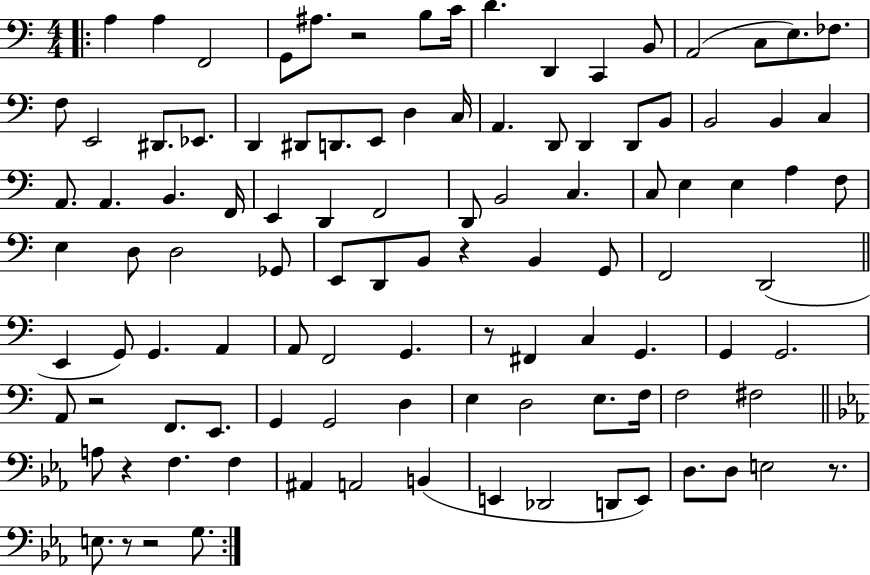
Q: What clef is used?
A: bass